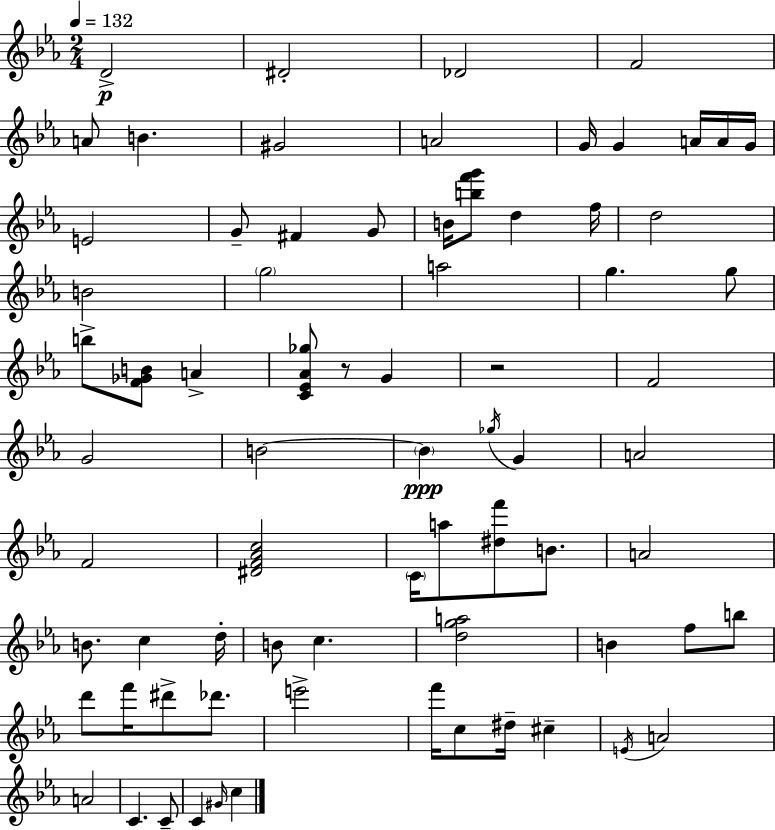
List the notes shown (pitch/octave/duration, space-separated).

D4/h D#4/h Db4/h F4/h A4/e B4/q. G#4/h A4/h G4/s G4/q A4/s A4/s G4/s E4/h G4/e F#4/q G4/e B4/s [B5,F6,G6]/e D5/q F5/s D5/h B4/h G5/h A5/h G5/q. G5/e B5/e [F4,Gb4,B4]/e A4/q [C4,Eb4,Ab4,Gb5]/e R/e G4/q R/h F4/h G4/h B4/h B4/q {Gb5/s} G4/q A4/h F4/h [D#4,F4,Ab4,C5]/h C4/s A5/e [D#5,F6]/e B4/e. A4/h B4/e. C5/q D5/s B4/e C5/q. [D5,G5,A5]/h B4/q F5/e B5/e D6/e F6/s D#6/e Db6/e. E6/h F6/s C5/e D#5/s C#5/q {E4/s} A4/h A4/h C4/q. C4/e C4/q {G#4/s} C5/q